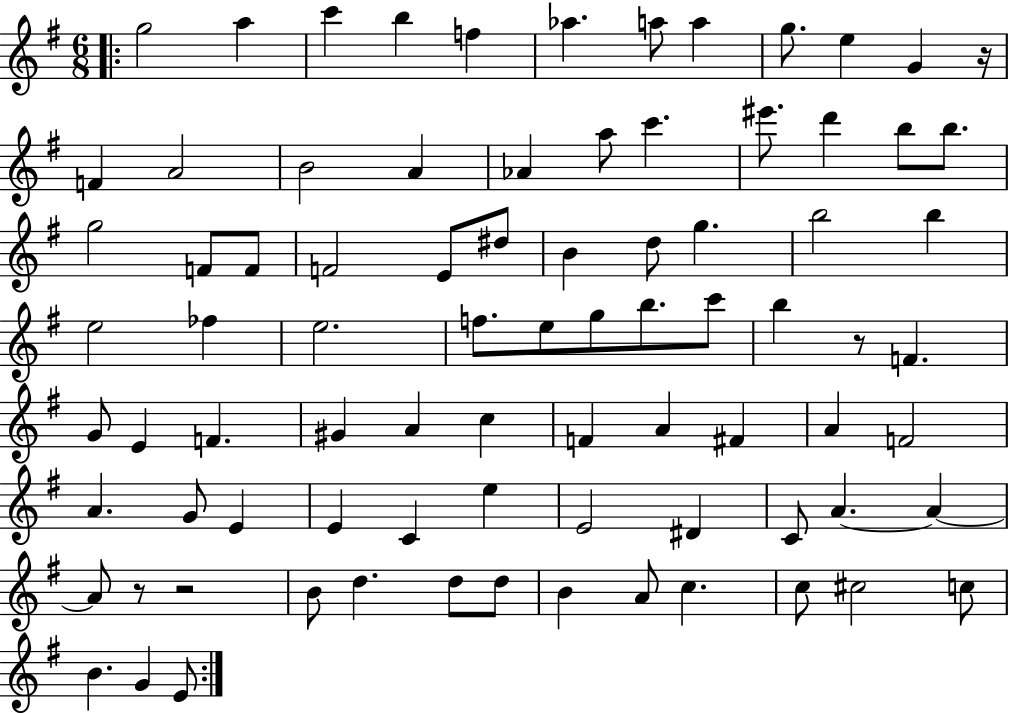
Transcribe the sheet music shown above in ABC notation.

X:1
T:
M:6/8
L:1/8
K:G
|: g4 a2 | c'2 b2 =f2 | _a3 =a =a2 | g3/2 e2 G2 z/2 |
=F2 A4 | B4 A2 | _A2 =a c'3 | ^e'3/2 d'2 b b3/2 |
g4 =F =F | =F4 E ^d | B2 d g3 | b4 b2 |
e4 _f2 | e6 | =f3/2 e g b3/2 c' | b2 z =F3 |
G E2 =F3 | ^G2 A2 c2 | =F2 A2 ^F2 | A2 =F4 |
A3 G E2 | E2 C2 e2 | E4 ^D2 | C A3- A2- |
A z z4 | B d3 d d | B2 A c3 | c ^c4 =c |
B3 G2 E :|